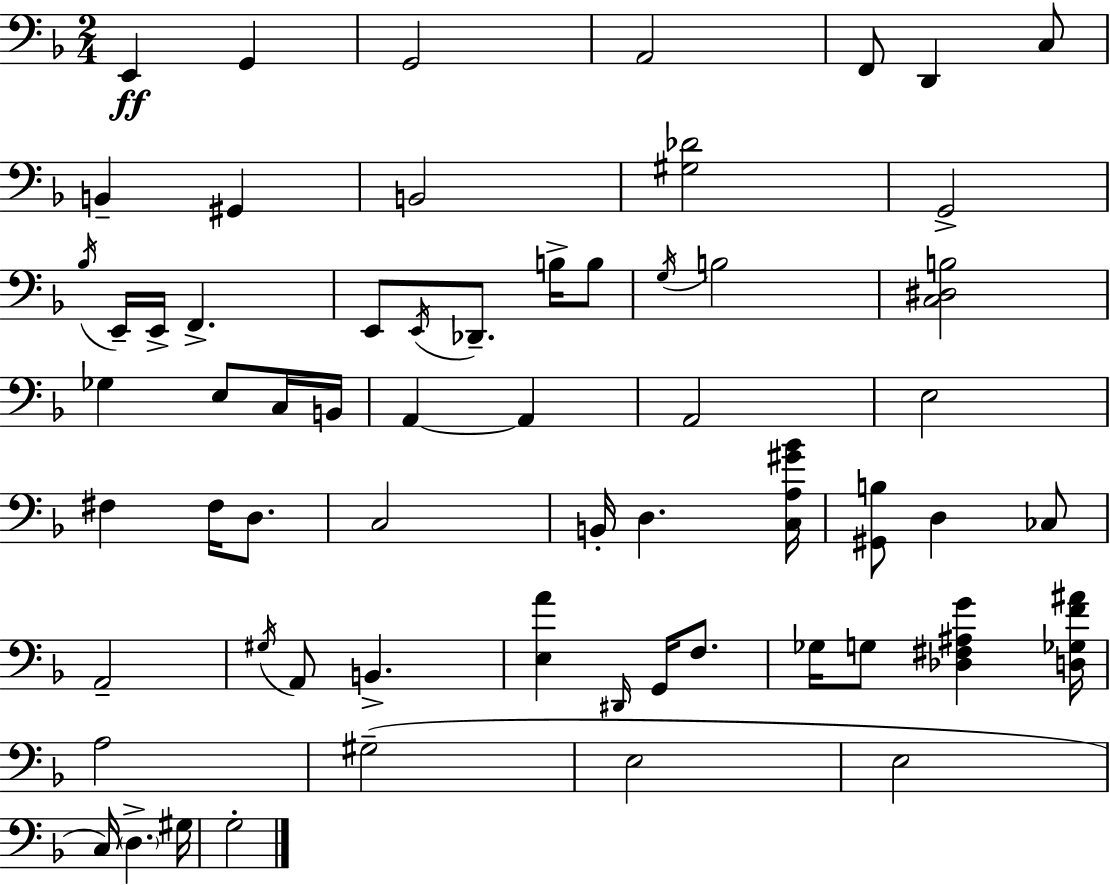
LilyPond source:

{
  \clef bass
  \numericTimeSignature
  \time 2/4
  \key d \minor
  e,4\ff g,4 | g,2 | a,2 | f,8 d,4 c8 | \break b,4-- gis,4 | b,2 | <gis des'>2 | g,2-> | \break \acciaccatura { bes16 } e,16-- e,16-> f,4.-> | e,8 \acciaccatura { e,16 } des,8.-- b16-> b8 | \acciaccatura { g16 } b2 | <c dis b>2 | \break ges4 e8 c16 b,16 | a,4~ a,4 | a,2 | e2 | \break fis4 fis16 d8. | c2 | b,16-. d4. <c a gis' bes'>16 | <gis, b>8 d4 ces8 | \break a,2-- | \acciaccatura { gis16 } a,8 b,4.-> | <e a'>4 \grace { dis,16 } g,16 f8. | ges16 g8 <des fis ais g'>4 <d ges f' ais'>16 | \break a2 | gis2--( | e2 | e2 | \break c16) \parenthesize d4.-> gis16 | g2-. | \bar "|."
}